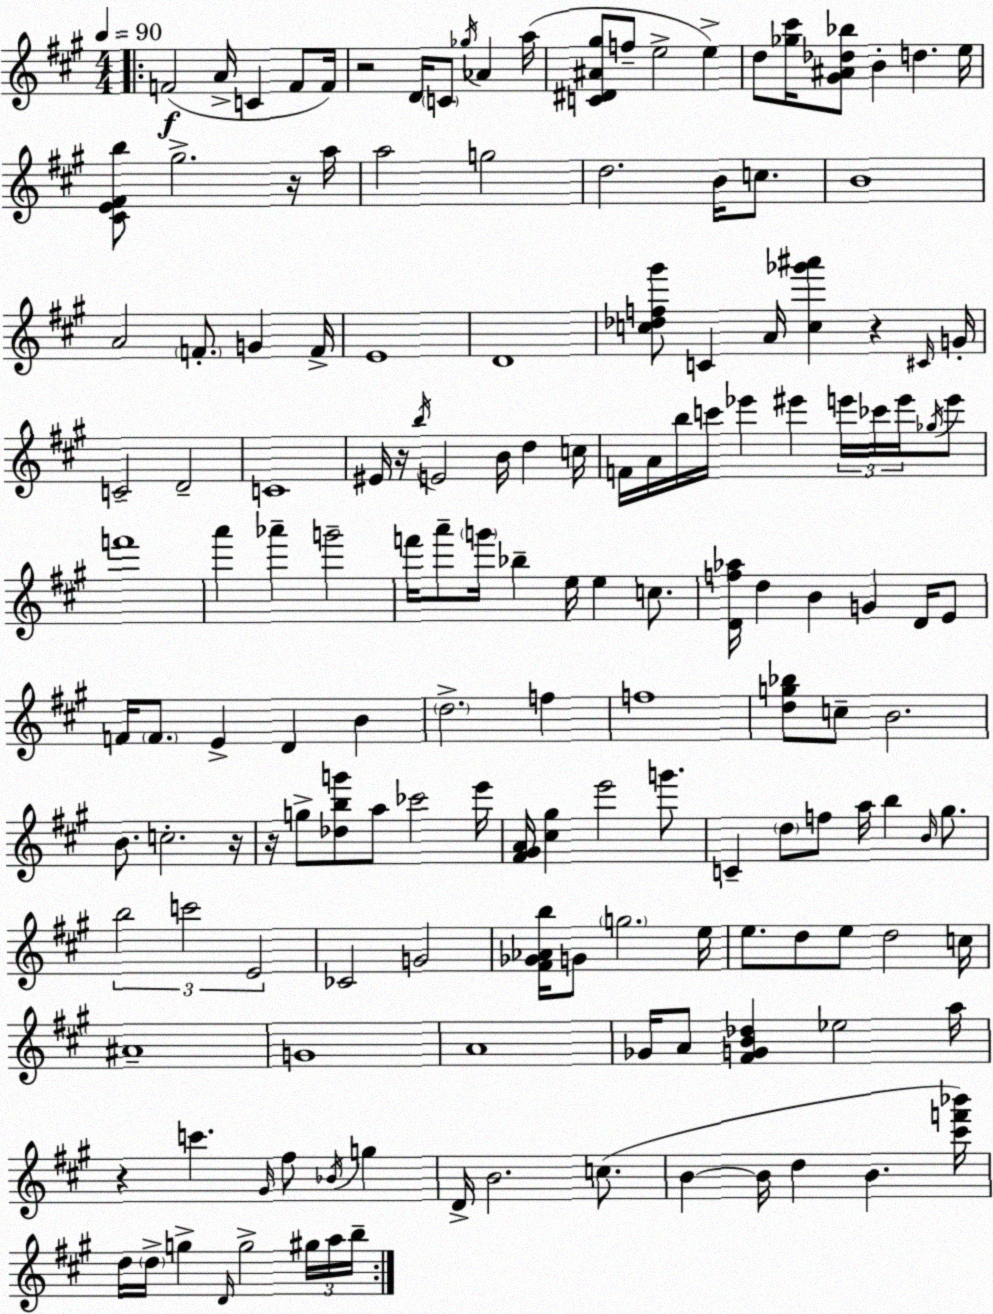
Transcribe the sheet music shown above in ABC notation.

X:1
T:
M:4/4
L:1/8
Q:1/4=90
K:A
|: (!f!=F4 !accent!A/2 =C2 =F =F/2) | z4 D/2 =C {/_g/2} _A2 (=a/2 | [=C^D^Ag] !tenuto!=f !accent!e4 !accent!e2) | d [_gc']/2 [^G^A_d_b] .=B2 =d3 e/2 |
[CEFb] !accent!g6 z/2 a/2 | a4 =g4 | d6 B/2 =c3/2 | B8 |
A4 .=F3/2 =G2 !accent!=F/2 | E8 | D8 | [=c_d=fg'] =C2 A/2 [=c_g'^a']2 z2 {^C/2} .=G/2 |
!tenuto!=C4 !tenuto!D4 | =C8 | ^E/2 z/2 {/b/2} =E4 B/2 d2 =c/2 | =F/2 A/2 b/2 =c'/2 _e'2 ^e'2 (3=e'/2 _c'/2 =e'/2 {/_g/2} =e' |
=f'8 | a'2 !tenuto!_a'2 !tenuto!=g'4 | =f'/2 !tenuto!a' =g'/2 !tenuto!_b2 e/2 e2 =c3/2 | [D=f_a]/2 d2 B2 =G2 D/2 E |
=F/2 =F3/2 !accent!E2 D2 B2 | !accent!d6 =f2 | =f8 | [d=g_b] !tenuto!=c =B6 |
B3/2 .=c6 z/2 | z/2 !accent!=g [_db=g'] a _c'4 e'/2 | [FGA]/2 [cg]2 e'4 =g'3/2 | !tenuto!=C2 d =f a/2 b2 {B/2} g3/2 |
(3b4 =c'4 E4 | _C4 =G4 | [F_G_Ab]/2 =G =g6 e/2 | e3/2 d e d4 =c/2 |
!tenuto!^A8 | =G8 | A8 | _G/2 A [F=GB_d]2 _e4 a/2 |
z2 =c'3 {G/2} f {/_B/2} =g2 | !accent!D/2 B6 (=c3/2 | B2- B/2 d2 B3 [c'=f'_b']/2) | d/2 !accent!d/2 !accent!=g2 {D/2} !accent!=g4 (3^g/2 a/2 !tenuto!b/2 :|